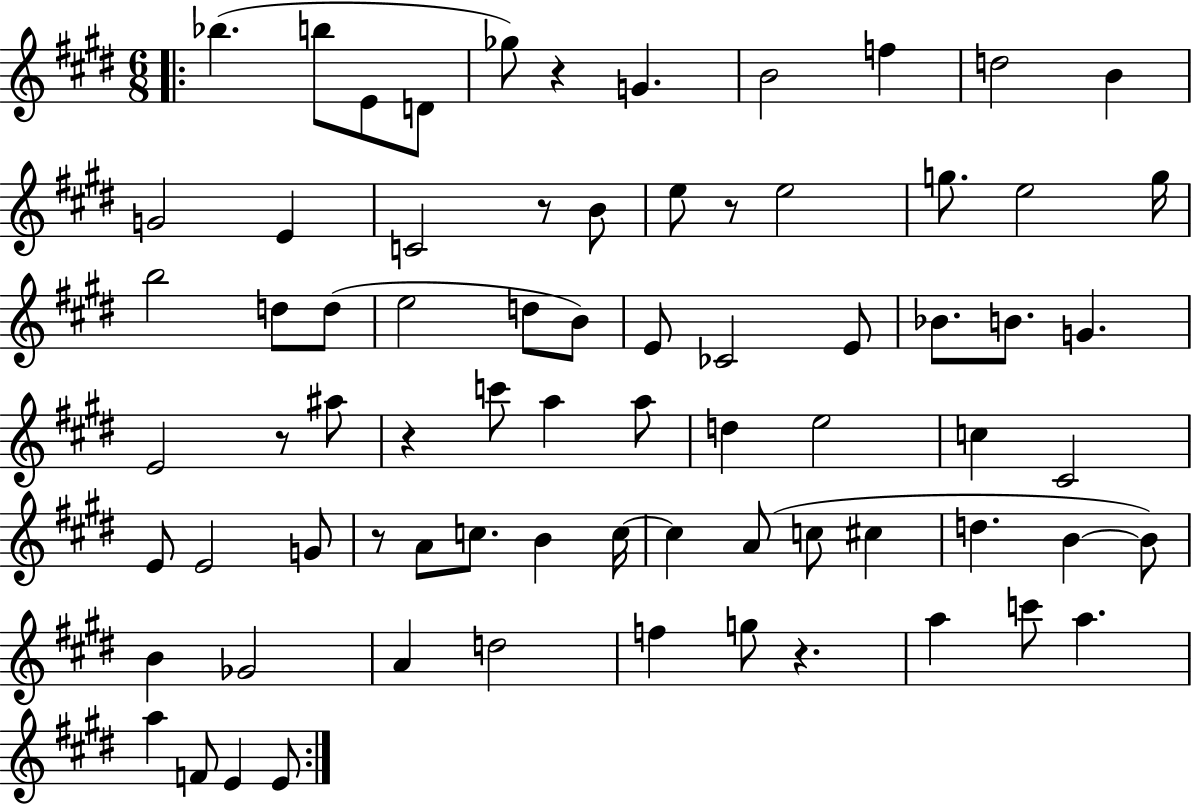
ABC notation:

X:1
T:
M:6/8
L:1/8
K:E
|: (_b3 =b E =D | _g) z2 =G3 | B4 =f2 | =d4 B2 |
=G4 E2 | =C4 z B | e z e4 | =g3/2 e4 =g/2 |
b4 =d (=d | e4 =d B) | E _C4 E | _B3/2 =B3/2 =G3 |
E4 z ^a | z2 =c' a2 a | =d2 e4 | =c2 ^C4 |
E E4 =G | z A =c3/2 B2 =c/2- | =c2 (A =c ^c2 | =d3 B2- B) |
B2 _G4 | A2 =d4 | =f2 =g z3 | a2 =c' a3 |
a2 =F E2 E :|